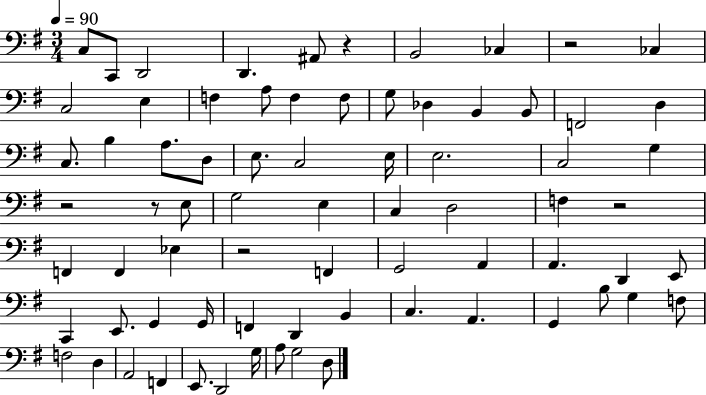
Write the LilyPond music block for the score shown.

{
  \clef bass
  \numericTimeSignature
  \time 3/4
  \key g \major
  \tempo 4 = 90
  c8 c,8 d,2 | d,4. ais,8 r4 | b,2 ces4 | r2 ces4 | \break c2 e4 | f4 a8 f4 f8 | g8 des4 b,4 b,8 | f,2 d4 | \break c8. b4 a8. d8 | e8. c2 e16 | e2. | c2 g4 | \break r2 r8 e8 | g2 e4 | c4 d2 | f4 r2 | \break f,4 f,4 ees4 | r2 f,4 | g,2 a,4 | a,4. d,4 e,8 | \break c,4 e,8. g,4 g,16 | f,4 d,4 b,4 | c4. a,4. | g,4 b8 g4 f8 | \break f2 d4 | a,2 f,4 | e,8. d,2 g16 | a8 g2 d8 | \break \bar "|."
}